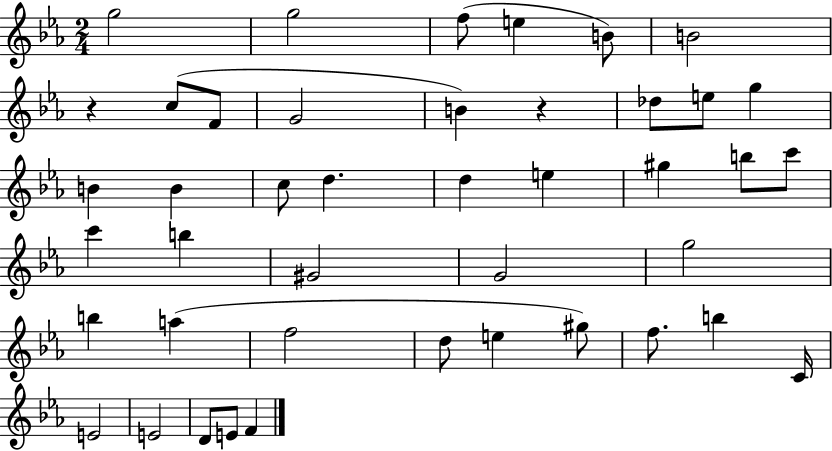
{
  \clef treble
  \numericTimeSignature
  \time 2/4
  \key ees \major
  g''2 | g''2 | f''8( e''4 b'8) | b'2 | \break r4 c''8( f'8 | g'2 | b'4) r4 | des''8 e''8 g''4 | \break b'4 b'4 | c''8 d''4. | d''4 e''4 | gis''4 b''8 c'''8 | \break c'''4 b''4 | gis'2 | g'2 | g''2 | \break b''4 a''4( | f''2 | d''8 e''4 gis''8) | f''8. b''4 c'16 | \break e'2 | e'2 | d'8 e'8 f'4 | \bar "|."
}